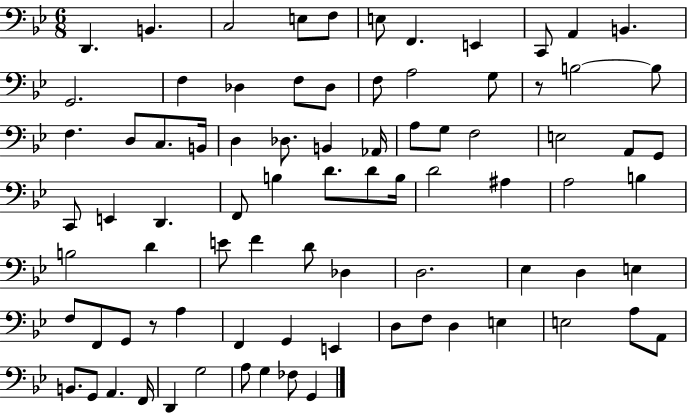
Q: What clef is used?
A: bass